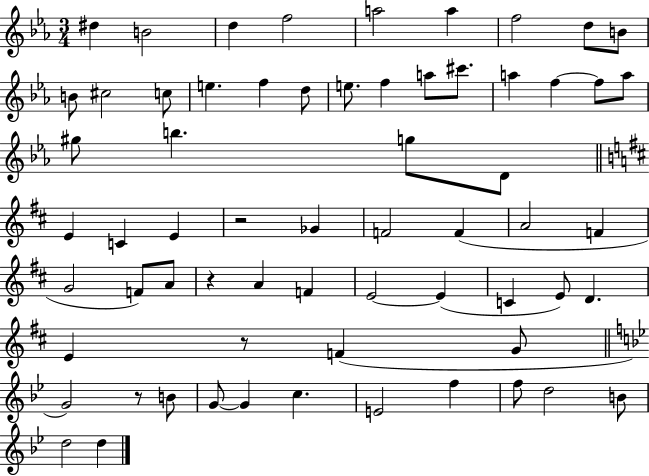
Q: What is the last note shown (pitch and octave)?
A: D5